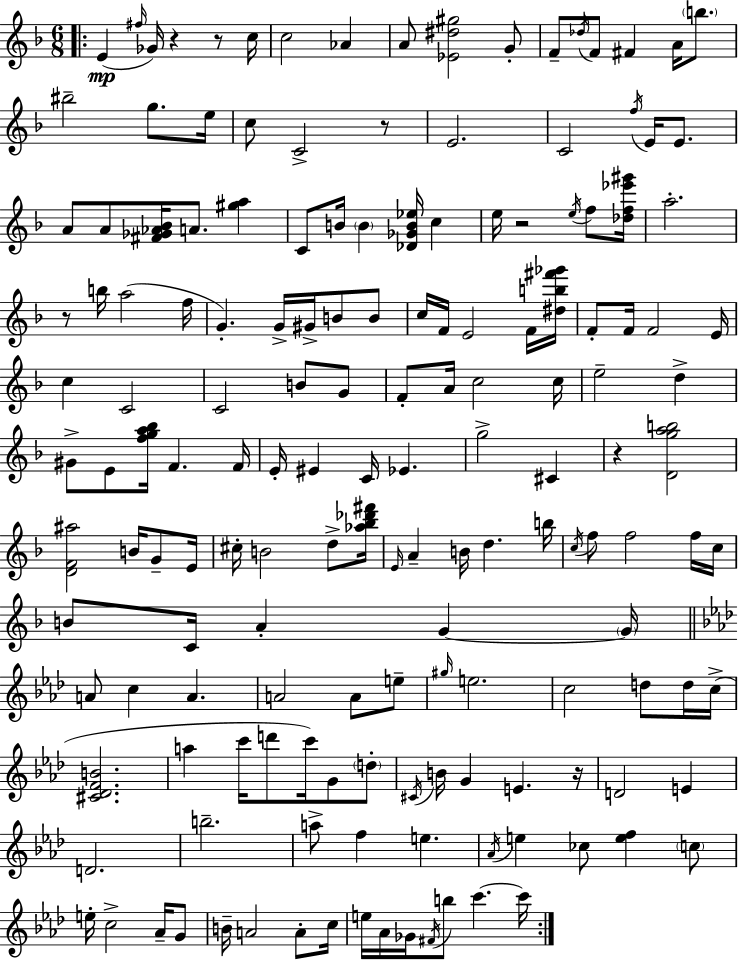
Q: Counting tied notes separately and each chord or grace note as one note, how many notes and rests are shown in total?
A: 160